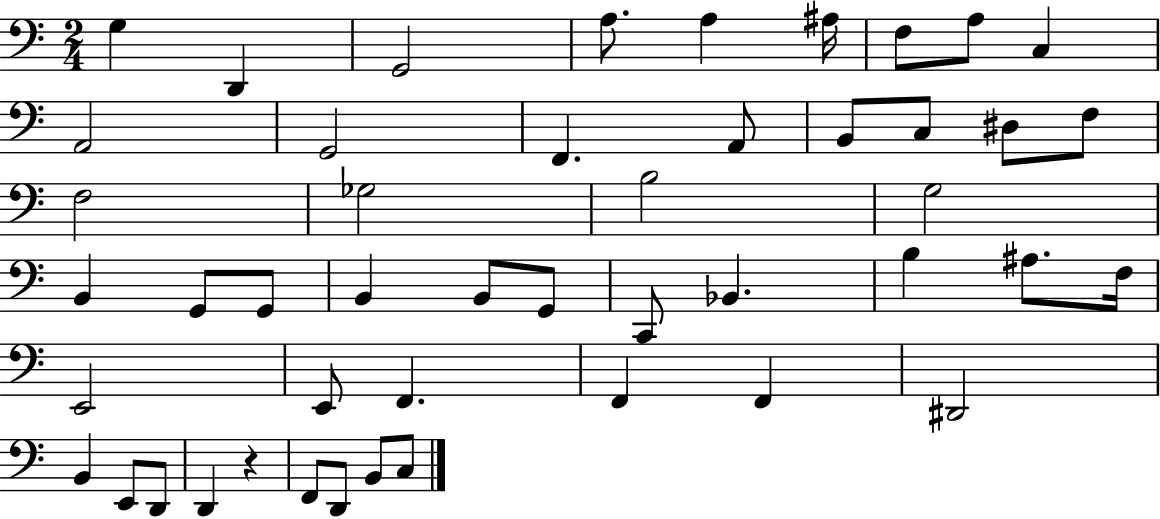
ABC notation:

X:1
T:
M:2/4
L:1/8
K:C clef=bass
G,2 D,,2 | G,,4 | A,3/2 A,2 ^A,/2 | F, A, C,2 |
A,,4 | G,,4 | F,,3 A,, | B,, C, ^D, F, |
F,4 | _G,4 | B,4 | G,4 |
B,,2 G,, G,, | B,,2 B,, G,, | C,, _B,,3 | B,2 ^A,3/2 F,/2 |
E,,4 | E,, F,,3 | F,,2 F,,2 | ^D,,4 |
B,,2 E,, D,, | D,,2 z2 | F,, D,, B,, C, |]